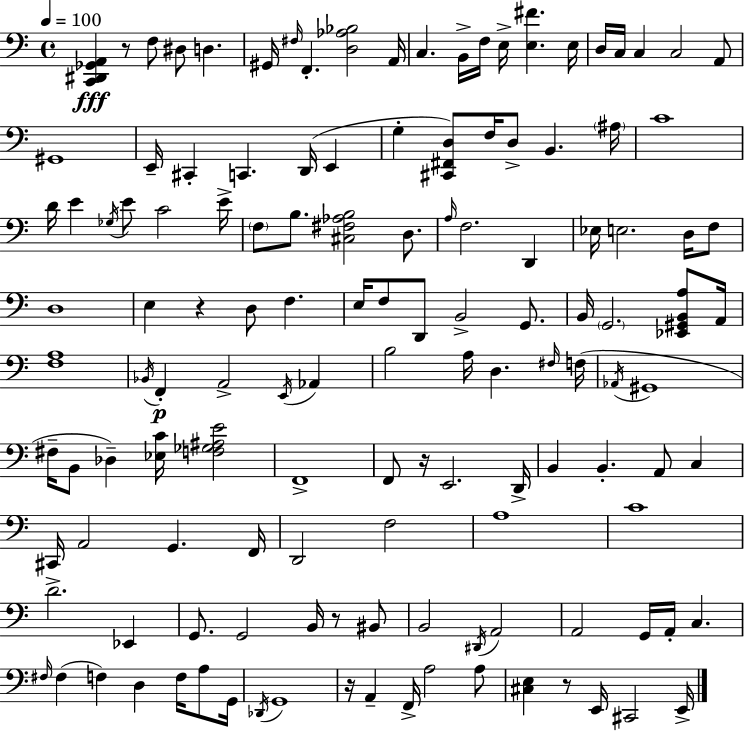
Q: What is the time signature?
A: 4/4